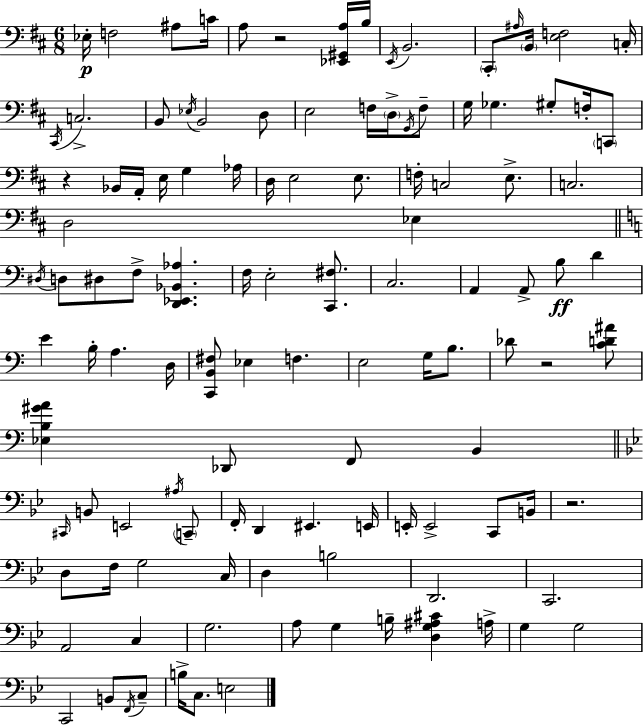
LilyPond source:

{
  \clef bass
  \numericTimeSignature
  \time 6/8
  \key d \major
  ees16-.\p f2 ais8 c'16 | a8 r2 <ees, gis, a>16 b16 | \acciaccatura { e,16 } b,2. | \parenthesize cis,8-. \grace { ais16 } \parenthesize b,16 <e f>2 c16-. | \break \acciaccatura { cis,16 } c2.-> | b,8 \acciaccatura { ees16 } b,2 d8 | e2 f16 \parenthesize d16-> \acciaccatura { g,16 } f8-- | g16 ges4. gis8-. f16-. \parenthesize c,8 | \break r4 bes,16 a,16-. e16 g4 aes16 | d16 e2 e8. | f16-. c2 e8.-> | c2. | \break d2 ees4 | \bar "||" \break \key c \major \acciaccatura { dis16 } d8 dis8 f8-> <d, ees, bes, aes>4. | f16 e2-. <c, fis>8. | c2. | a,4 a,8-> b8\ff d'4 | \break e'4 b16-. a4. d16 | <c, b, fis>8 ees4 f4. | e2 g16 b8. | des'8 r2 <c' d' ais'>8 | \break <ees b gis' a'>4 des,8 f,8 b,4 | \bar "||" \break \key bes \major \grace { cis,16 } b,8 e,2 \acciaccatura { ais16 } \parenthesize c,8-- | f,16-. d,4 eis,4. e,16 | e,16-. e,2-> c,8 b,16 | r2. | \break d8 f16 g2 c16 | d4 b2 | d,2. | c,2. | \break a,2 c4 | g2. | a8 g4 b16-- <d g ais cis'>4 a16-> | g4 g2 | \break c,2 b,8 \acciaccatura { f,16 } c8-- | b16-> c8. e2 | \bar "|."
}